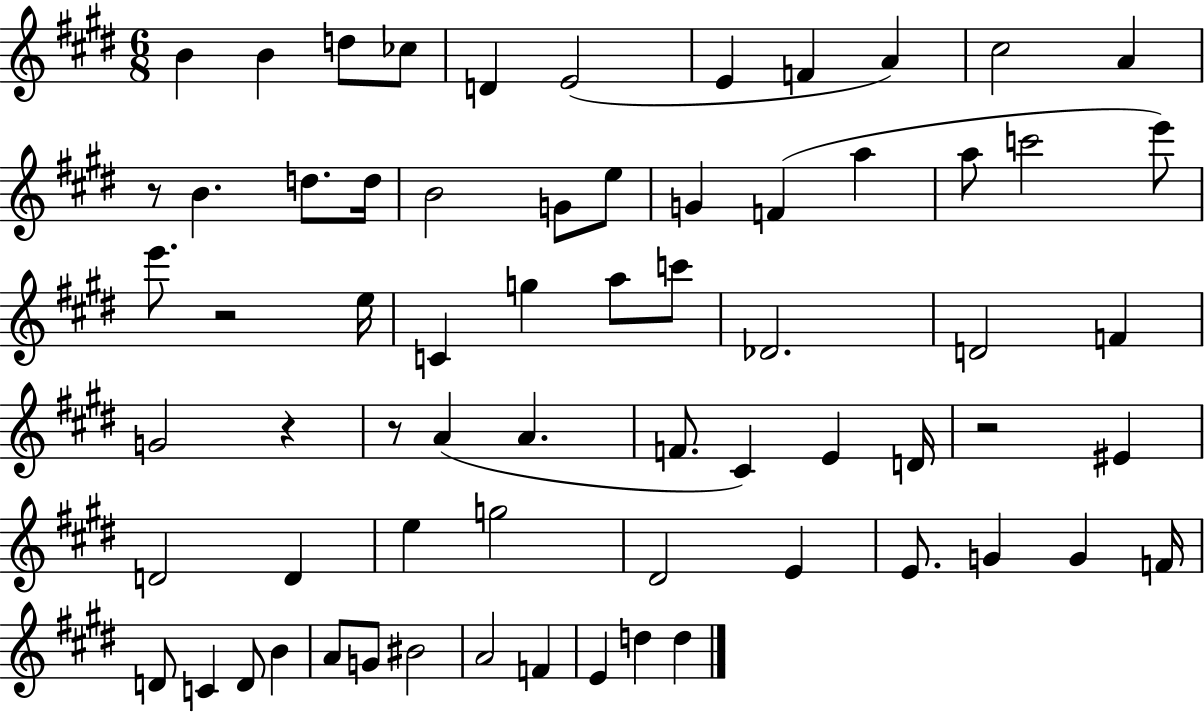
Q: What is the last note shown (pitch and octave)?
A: D5